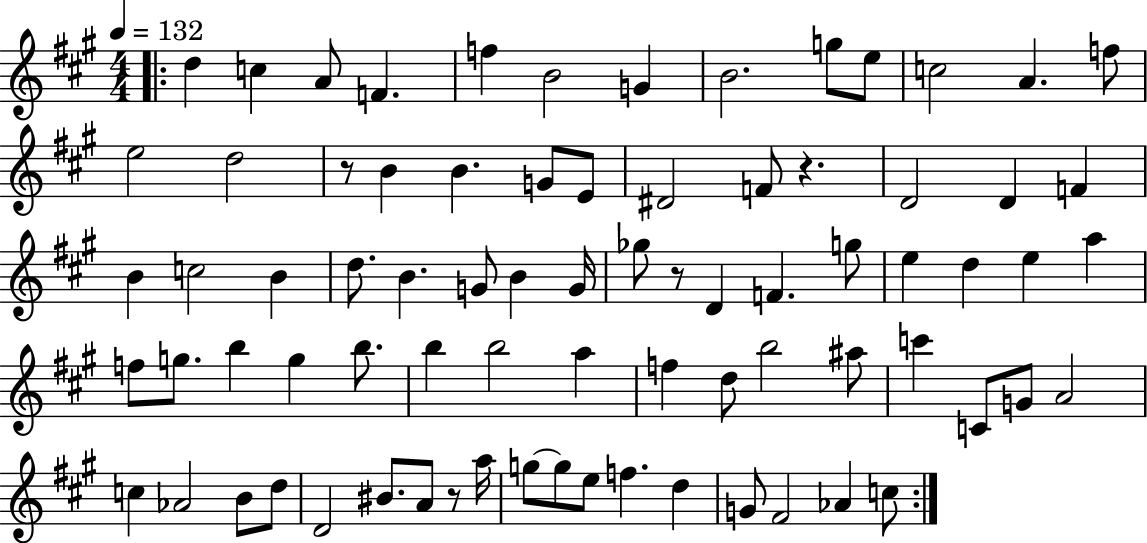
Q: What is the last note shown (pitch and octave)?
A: C5